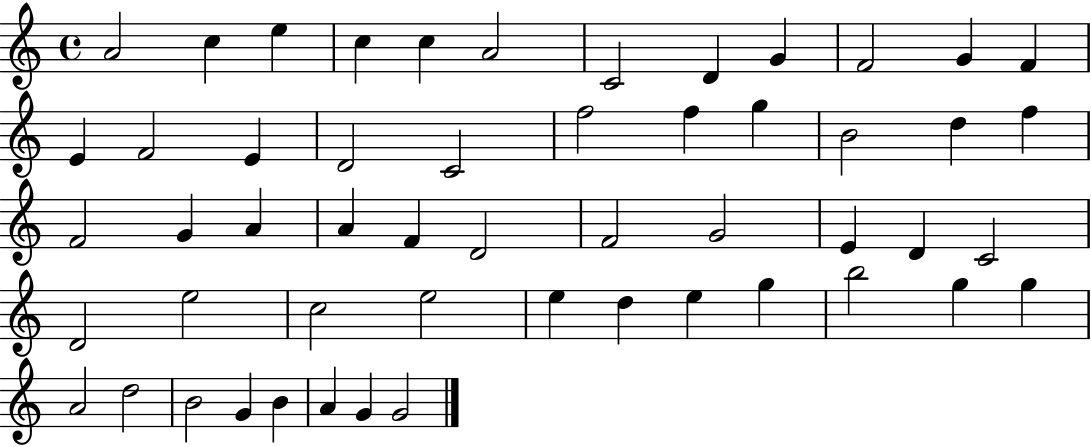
X:1
T:
M:C
L:1/8
K:C
A4 c2 e2 | c2 c2 A4 | C4 D2 G2 | F4 G2 F2 |
E2 F4 E2 | D4 C4 | f4 f2 g2 | B4 d2 f2 |
F4 G2 A2 | A2 F2 D4 | F4 G4 | E2 D2 C4 |
D4 e4 | c4 e4 | e2 d2 e2 g2 | b4 g2 g2 |
A4 d4 | B4 G2 B2 | A2 G2 G4 |]